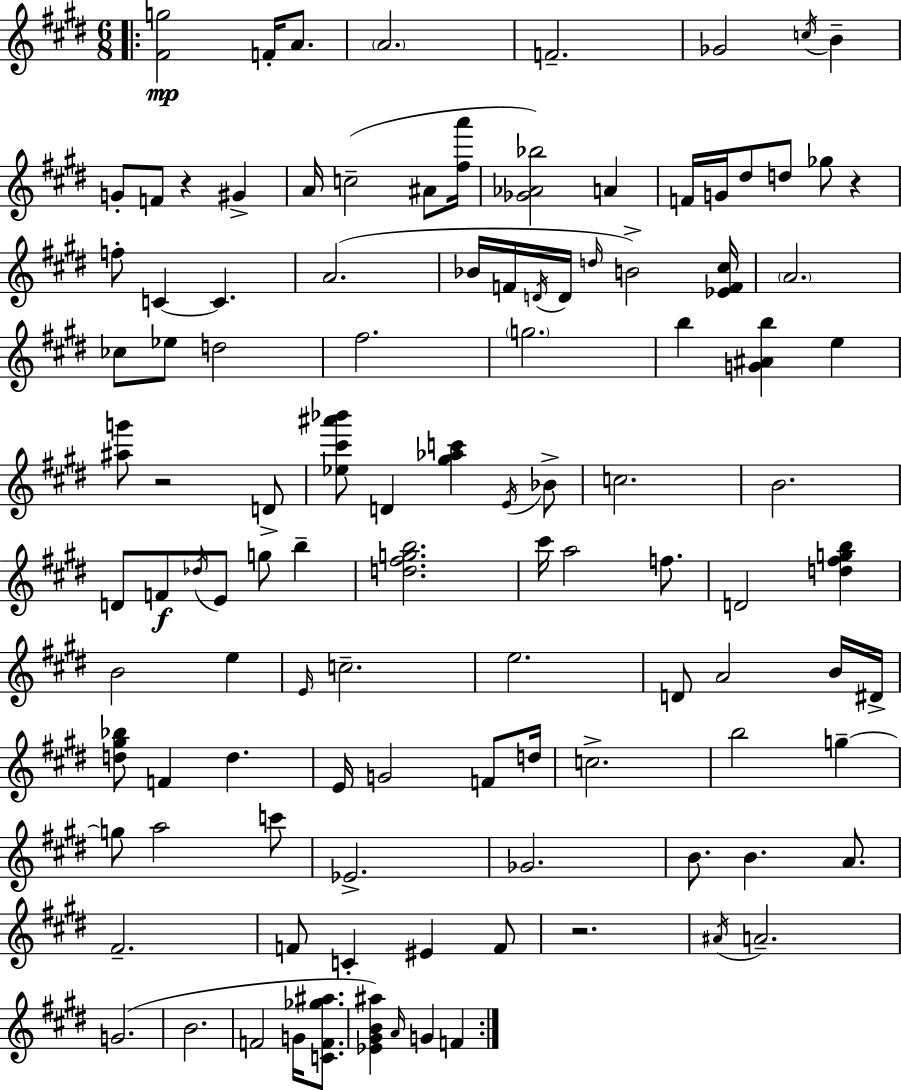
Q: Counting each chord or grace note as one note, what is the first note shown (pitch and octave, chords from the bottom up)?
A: [F#4,G5]